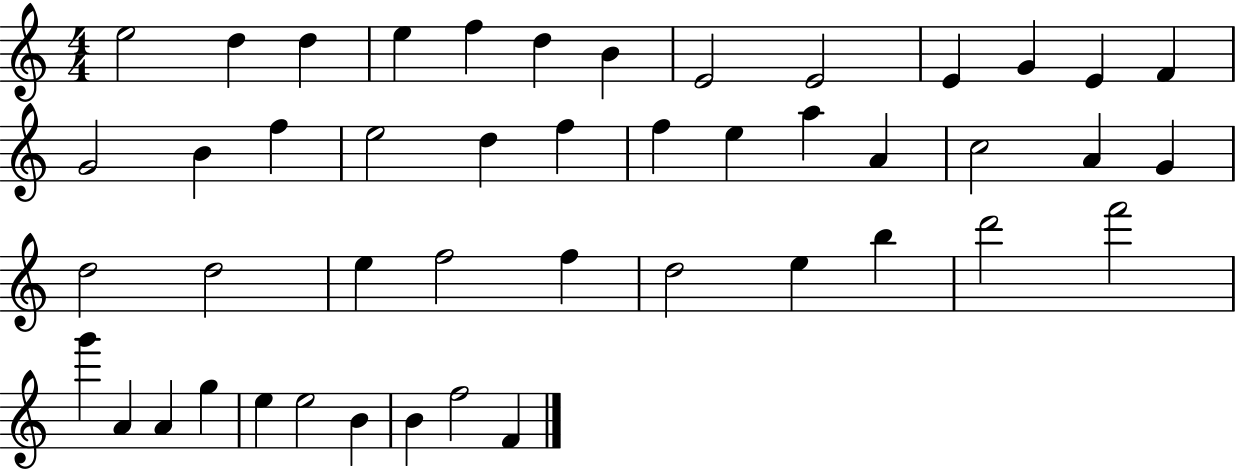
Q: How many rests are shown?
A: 0